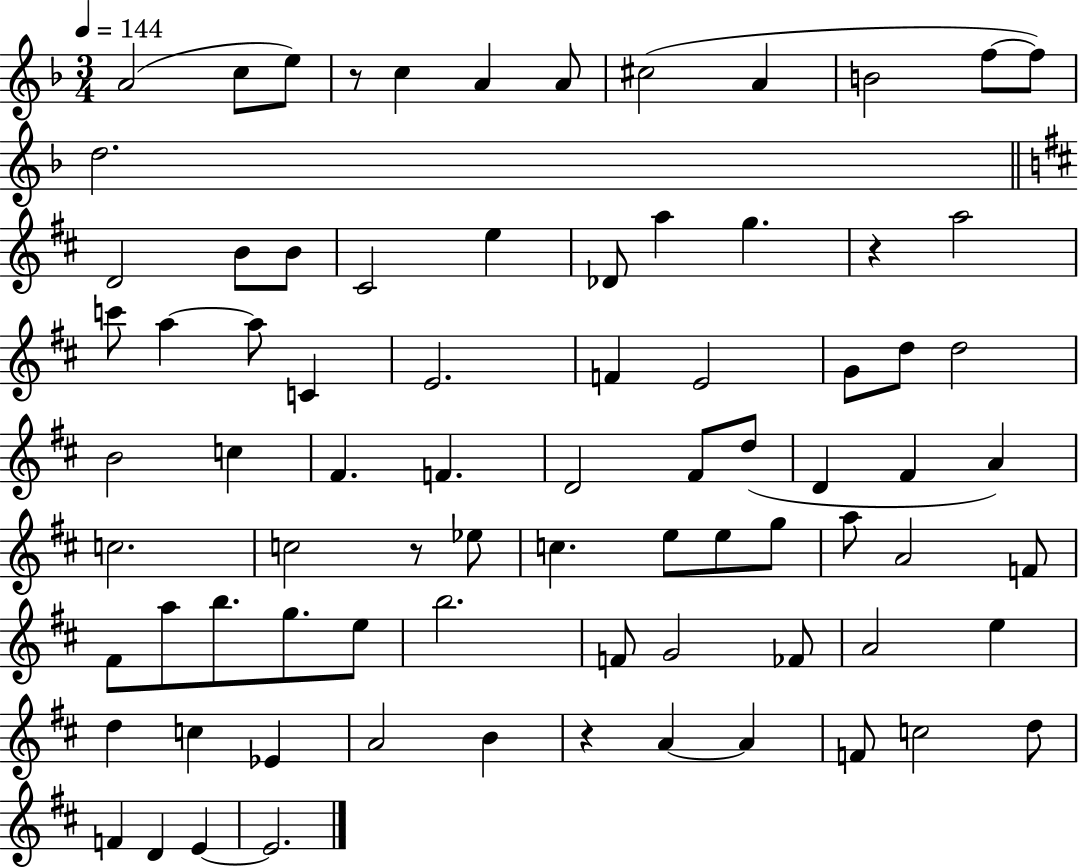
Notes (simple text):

A4/h C5/e E5/e R/e C5/q A4/q A4/e C#5/h A4/q B4/h F5/e F5/e D5/h. D4/h B4/e B4/e C#4/h E5/q Db4/e A5/q G5/q. R/q A5/h C6/e A5/q A5/e C4/q E4/h. F4/q E4/h G4/e D5/e D5/h B4/h C5/q F#4/q. F4/q. D4/h F#4/e D5/e D4/q F#4/q A4/q C5/h. C5/h R/e Eb5/e C5/q. E5/e E5/e G5/e A5/e A4/h F4/e F#4/e A5/e B5/e. G5/e. E5/e B5/h. F4/e G4/h Fb4/e A4/h E5/q D5/q C5/q Eb4/q A4/h B4/q R/q A4/q A4/q F4/e C5/h D5/e F4/q D4/q E4/q E4/h.